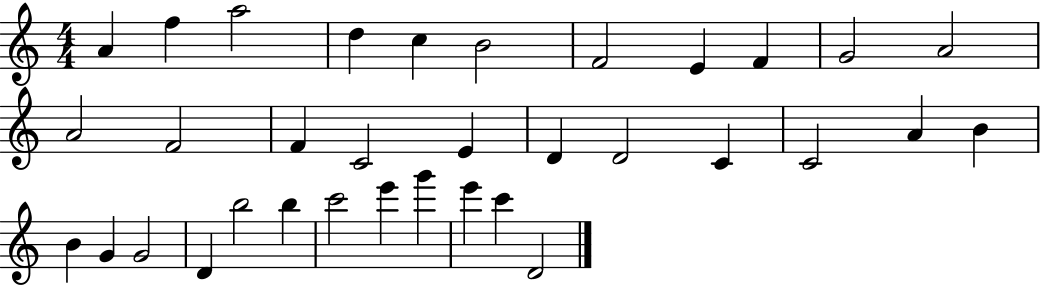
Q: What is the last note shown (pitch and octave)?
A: D4